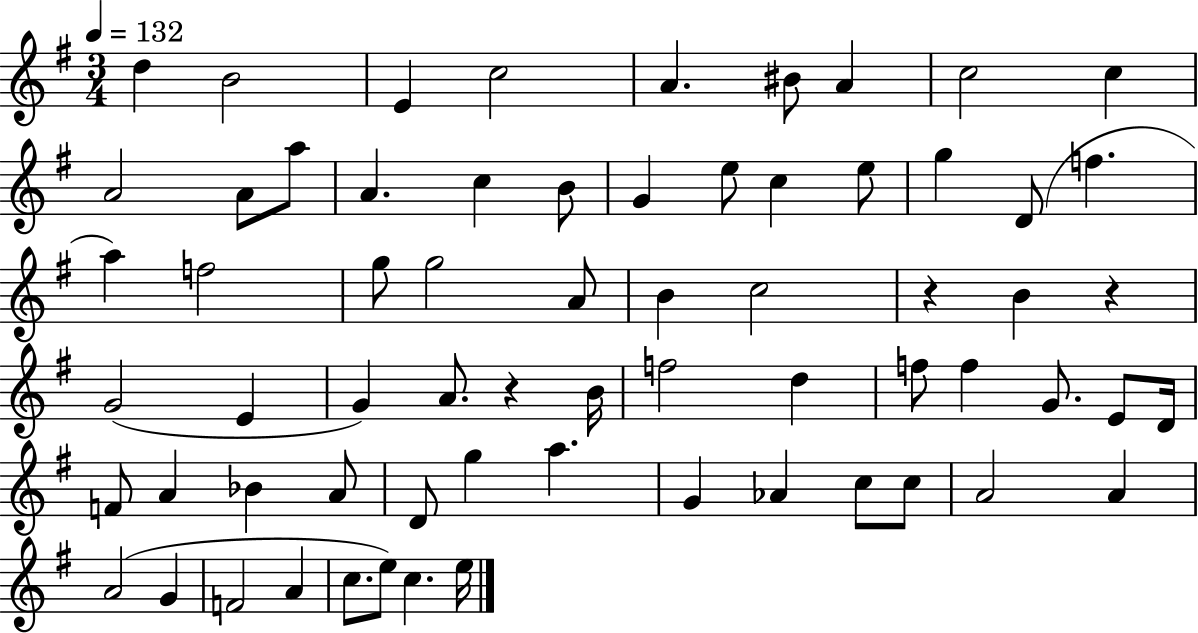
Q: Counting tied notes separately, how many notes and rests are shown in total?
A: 66